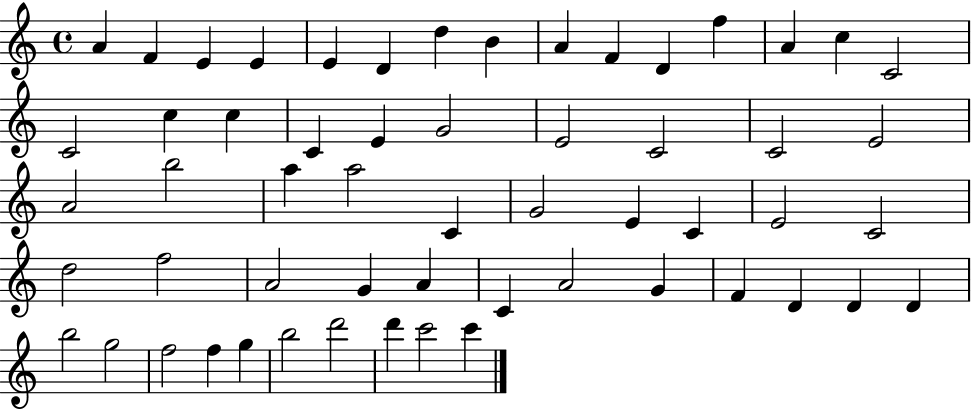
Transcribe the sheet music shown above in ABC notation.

X:1
T:
M:C
L:1/8
K:C
A2 F2 E2 E2 | E2 D2 d2 B2 | A2 F2 D2 f2 | A2 c2 C4 |
C4 c2 c2 | C2 E2 G4 | E4 C4 | C4 E4 |
A4 b4 | a2 a4 C2 | G4 E2 C2 | E4 C4 |
d4 f4 | A4 G2 A2 | C2 A4 G2 | F2 D2 D2 D2 |
b4 g4 | f4 f2 g2 | b4 d'4 | d'2 c'4 c'2 |]